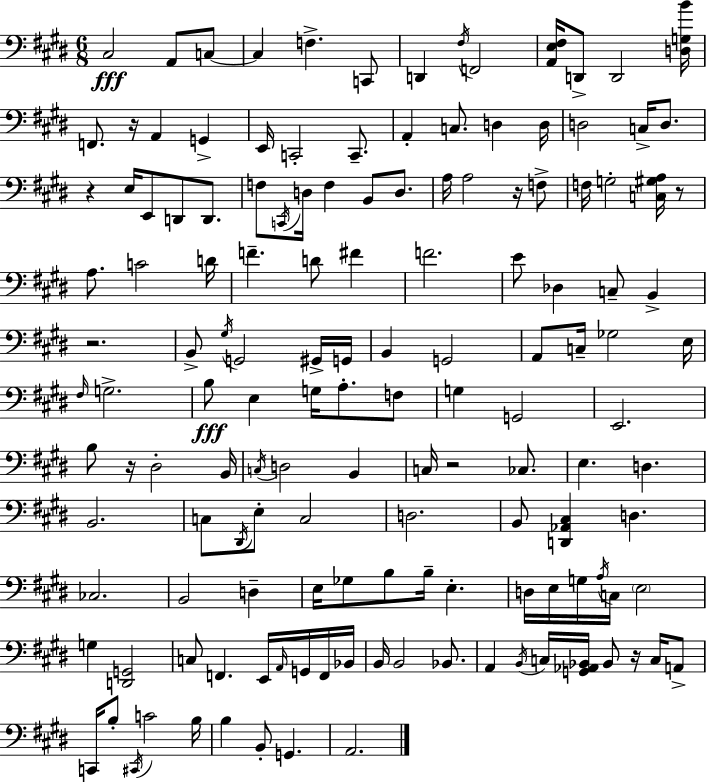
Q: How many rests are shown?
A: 8